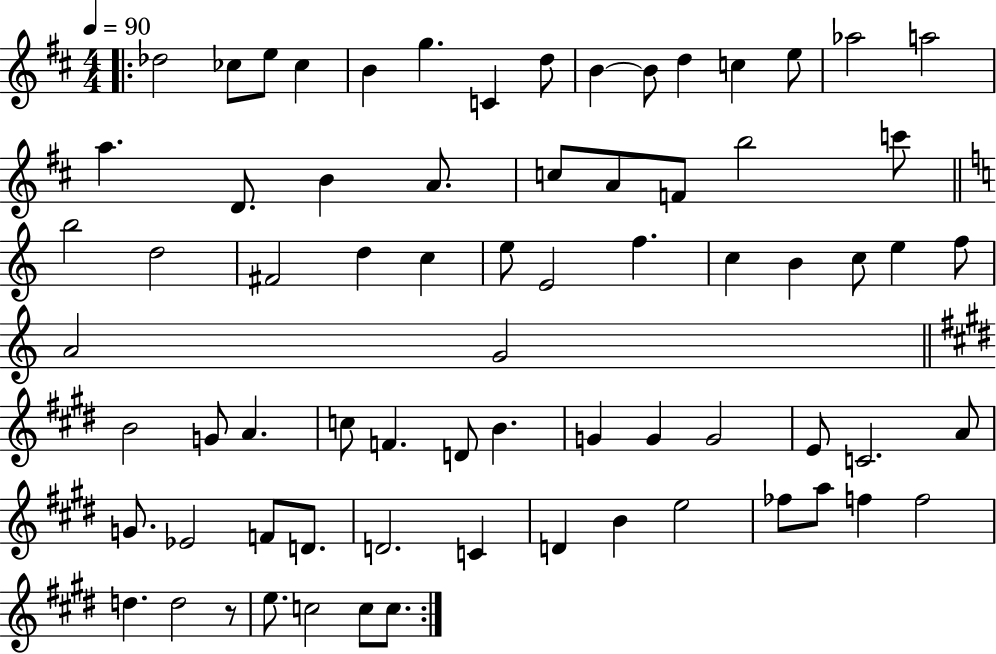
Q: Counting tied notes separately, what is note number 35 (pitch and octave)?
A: C5